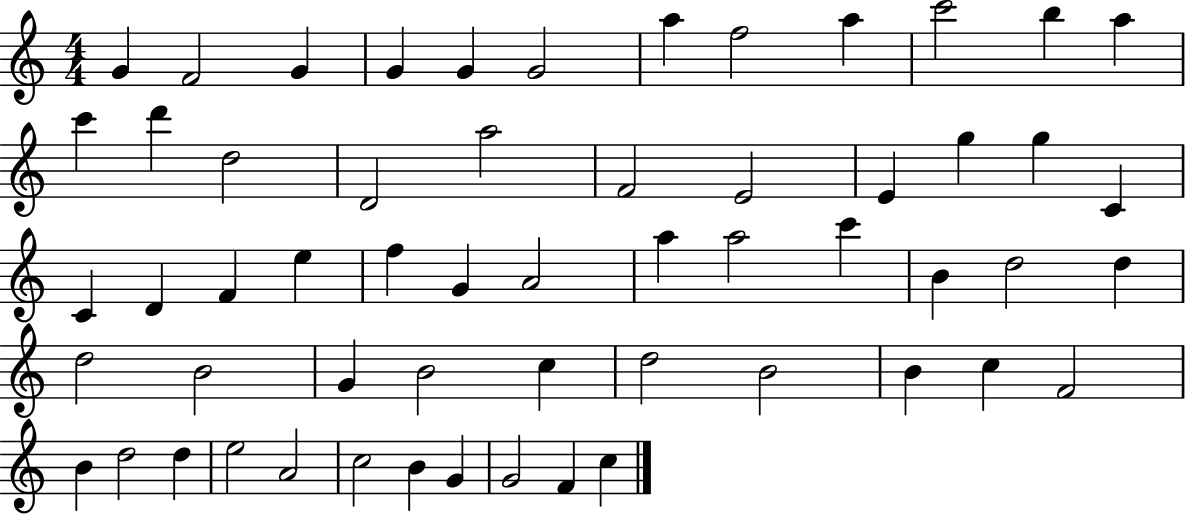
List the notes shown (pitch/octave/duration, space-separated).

G4/q F4/h G4/q G4/q G4/q G4/h A5/q F5/h A5/q C6/h B5/q A5/q C6/q D6/q D5/h D4/h A5/h F4/h E4/h E4/q G5/q G5/q C4/q C4/q D4/q F4/q E5/q F5/q G4/q A4/h A5/q A5/h C6/q B4/q D5/h D5/q D5/h B4/h G4/q B4/h C5/q D5/h B4/h B4/q C5/q F4/h B4/q D5/h D5/q E5/h A4/h C5/h B4/q G4/q G4/h F4/q C5/q